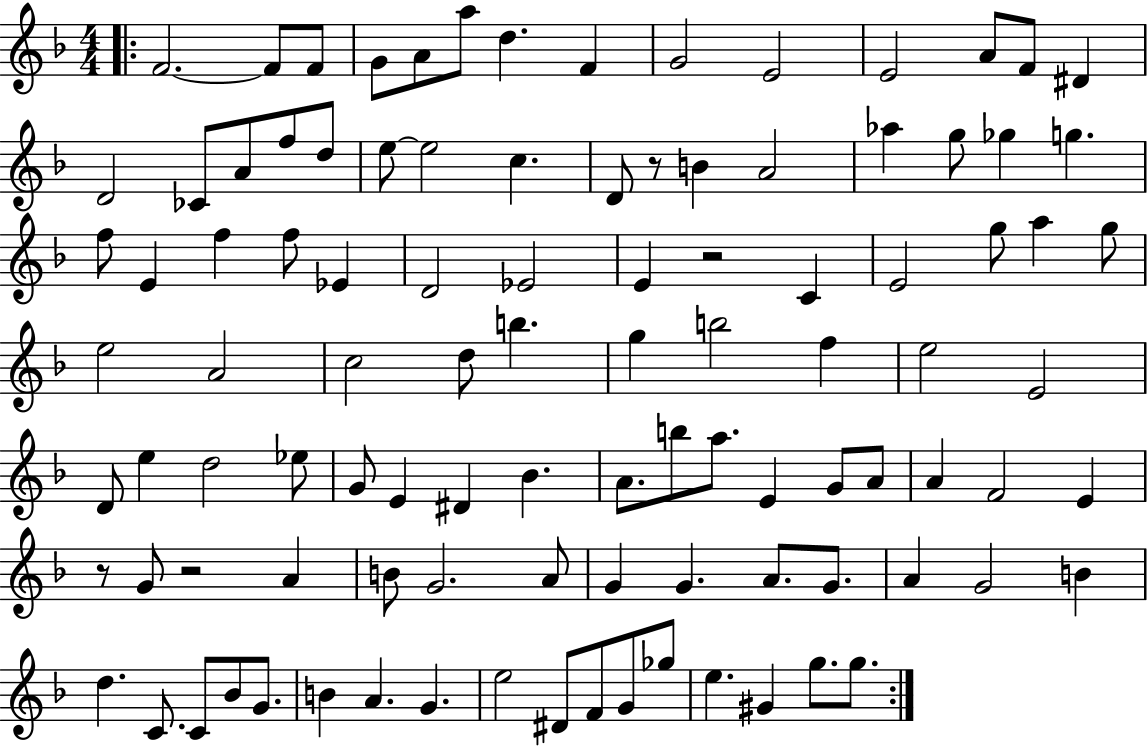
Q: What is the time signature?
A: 4/4